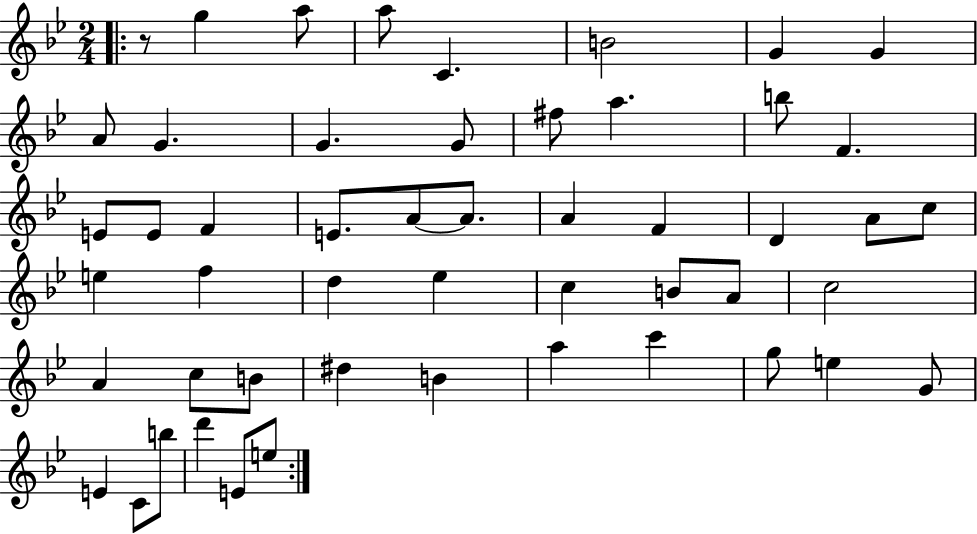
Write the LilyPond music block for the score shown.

{
  \clef treble
  \numericTimeSignature
  \time 2/4
  \key bes \major
  \repeat volta 2 { \bar ".|:" r8 g''4 a''8 | a''8 c'4. | b'2 | g'4 g'4 | \break a'8 g'4. | g'4. g'8 | fis''8 a''4. | b''8 f'4. | \break e'8 e'8 f'4 | e'8. a'8~ a'8. | a'4 f'4 | d'4 a'8 c''8 | \break e''4 f''4 | d''4 ees''4 | c''4 b'8 a'8 | c''2 | \break a'4 c''8 b'8 | dis''4 b'4 | a''4 c'''4 | g''8 e''4 g'8 | \break e'4 c'8 b''8 | d'''4 e'8 e''8 | }
}